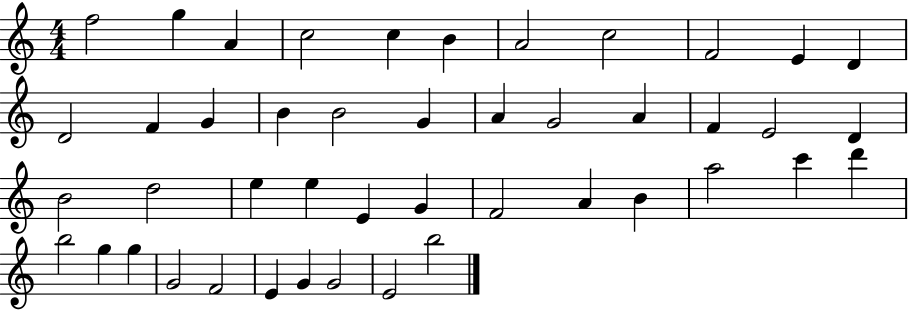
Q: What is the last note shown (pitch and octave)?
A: B5